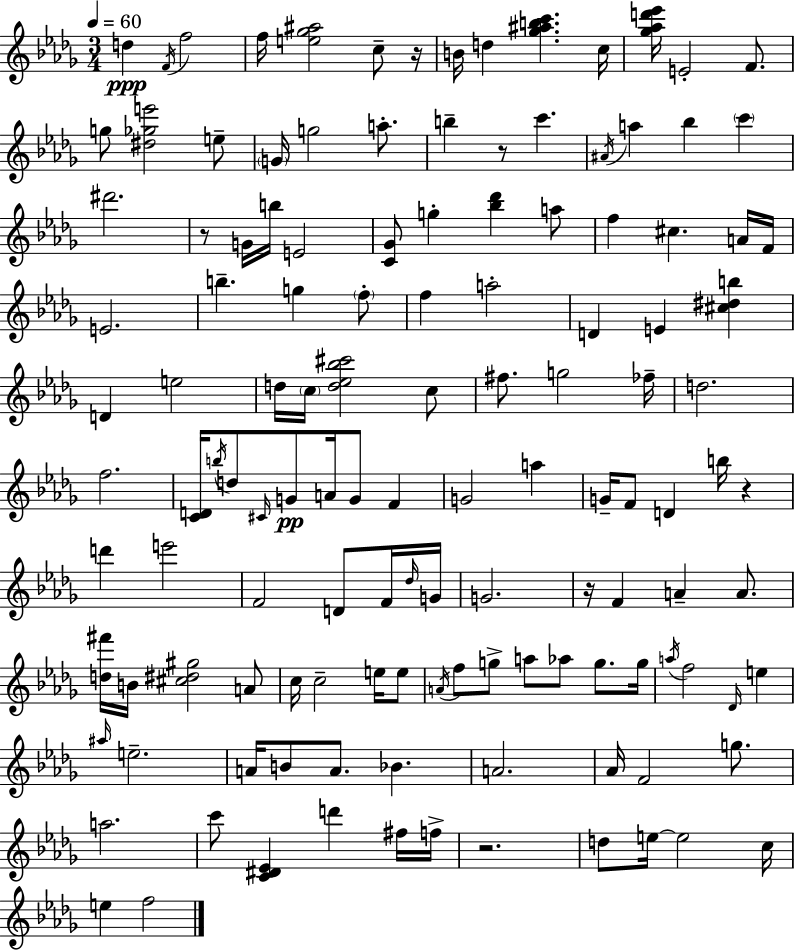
D5/q {F4/s} F5/h F5/s [E5,Gb5,A#5]/h C5/e R/s B4/s D5/q [Gb5,A#5,B5,C6]/q. C5/s [Gb5,Ab5,D6,Eb6]/s E4/h F4/e. G5/e [D#5,Gb5,E6]/h E5/e G4/s G5/h A5/e. B5/q R/e C6/q. {A#4/s} A5/q Bb5/q C6/q D#6/h. R/e G4/s B5/s E4/h [C4,Gb4]/e G5/q [Bb5,Db6]/q A5/e F5/q C#5/q. A4/s F4/s E4/h. B5/q. G5/q F5/e F5/q A5/h D4/q E4/q [C#5,D#5,B5]/q D4/q E5/h D5/s C5/s [D5,Eb5,Bb5,C#6]/h C5/e F#5/e. G5/h Fb5/s D5/h. F5/h. [C4,D4]/s {B5/s} D5/e {C#4/s} G4/e A4/s G4/e F4/q G4/h A5/q G4/s F4/e D4/q B5/s R/q D6/q E6/h F4/h D4/e F4/s {Db5/s} G4/s G4/h. R/s F4/q A4/q A4/e. [D5,F#6]/s B4/s [C#5,D#5,G#5]/h A4/e C5/s C5/h E5/s E5/e {A4/s} F5/e G5/e A5/e Ab5/e G5/e. G5/s {A5/s} F5/h {Db4/s} E5/q {A#5/s} E5/h. A4/s B4/e A4/e. Bb4/q. A4/h. Ab4/s F4/h G5/e. A5/h. C6/e [C4,D#4,Eb4]/q D6/q F#5/s F5/s R/h. D5/e E5/s E5/h C5/s E5/q F5/h